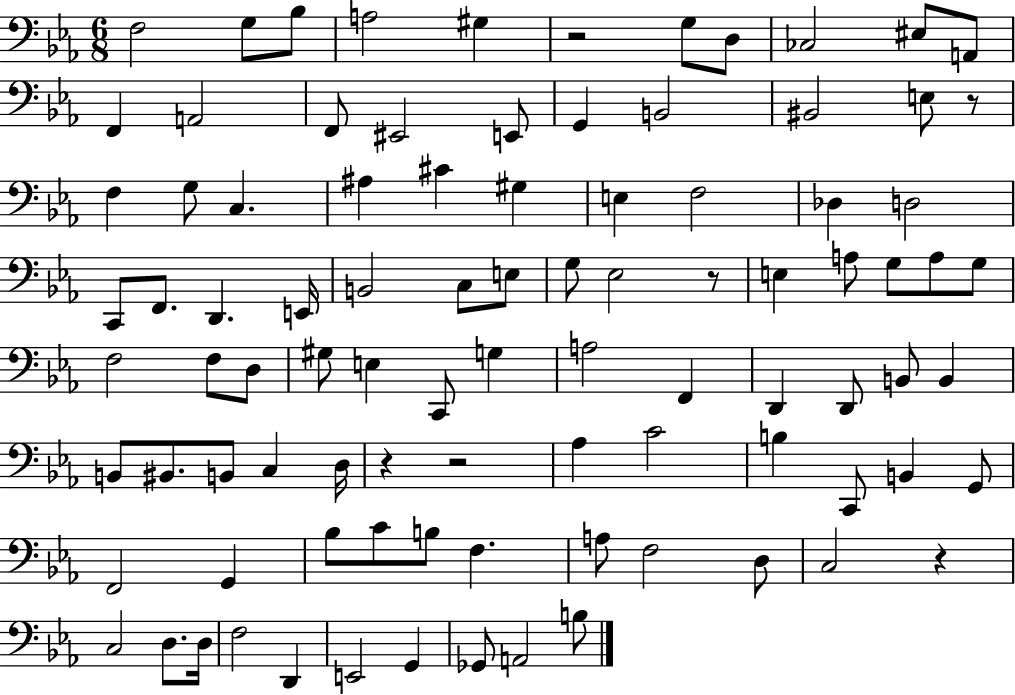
F3/h G3/e Bb3/e A3/h G#3/q R/h G3/e D3/e Cb3/h E#3/e A2/e F2/q A2/h F2/e E#2/h E2/e G2/q B2/h B#2/h E3/e R/e F3/q G3/e C3/q. A#3/q C#4/q G#3/q E3/q F3/h Db3/q D3/h C2/e F2/e. D2/q. E2/s B2/h C3/e E3/e G3/e Eb3/h R/e E3/q A3/e G3/e A3/e G3/e F3/h F3/e D3/e G#3/e E3/q C2/e G3/q A3/h F2/q D2/q D2/e B2/e B2/q B2/e B#2/e. B2/e C3/q D3/s R/q R/h Ab3/q C4/h B3/q C2/e B2/q G2/e F2/h G2/q Bb3/e C4/e B3/e F3/q. A3/e F3/h D3/e C3/h R/q C3/h D3/e. D3/s F3/h D2/q E2/h G2/q Gb2/e A2/h B3/e